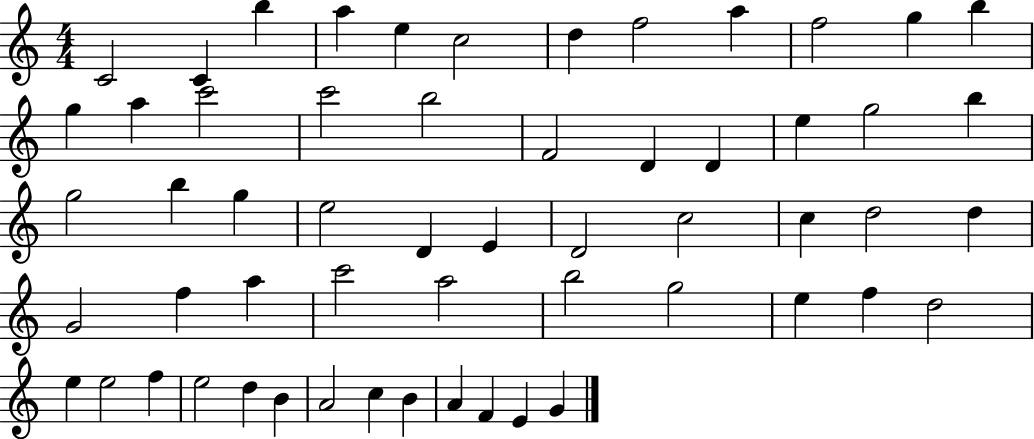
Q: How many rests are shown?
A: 0